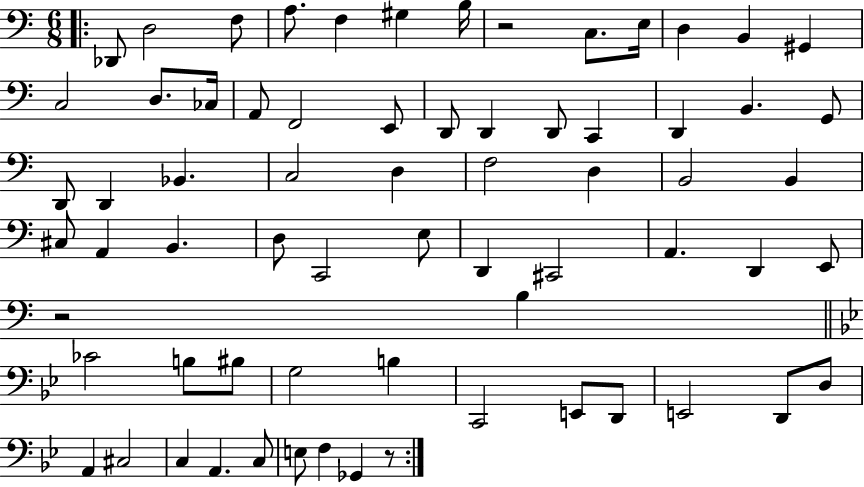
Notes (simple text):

Db2/e D3/h F3/e A3/e. F3/q G#3/q B3/s R/h C3/e. E3/s D3/q B2/q G#2/q C3/h D3/e. Cb3/s A2/e F2/h E2/e D2/e D2/q D2/e C2/q D2/q B2/q. G2/e D2/e D2/q Bb2/q. C3/h D3/q F3/h D3/q B2/h B2/q C#3/e A2/q B2/q. D3/e C2/h E3/e D2/q C#2/h A2/q. D2/q E2/e R/h B3/q Cb4/h B3/e B#3/e G3/h B3/q C2/h E2/e D2/e E2/h D2/e D3/e A2/q C#3/h C3/q A2/q. C3/e E3/e F3/q Gb2/q R/e